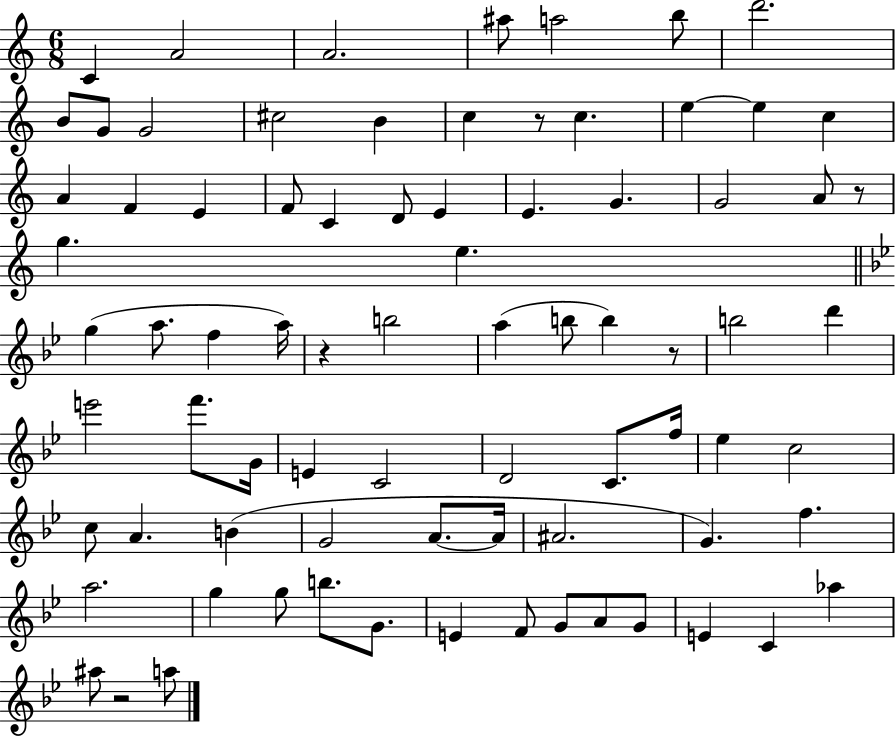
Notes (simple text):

C4/q A4/h A4/h. A#5/e A5/h B5/e D6/h. B4/e G4/e G4/h C#5/h B4/q C5/q R/e C5/q. E5/q E5/q C5/q A4/q F4/q E4/q F4/e C4/q D4/e E4/q E4/q. G4/q. G4/h A4/e R/e G5/q. E5/q. G5/q A5/e. F5/q A5/s R/q B5/h A5/q B5/e B5/q R/e B5/h D6/q E6/h F6/e. G4/s E4/q C4/h D4/h C4/e. F5/s Eb5/q C5/h C5/e A4/q. B4/q G4/h A4/e. A4/s A#4/h. G4/q. F5/q. A5/h. G5/q G5/e B5/e. G4/e. E4/q F4/e G4/e A4/e G4/e E4/q C4/q Ab5/q A#5/e R/h A5/e